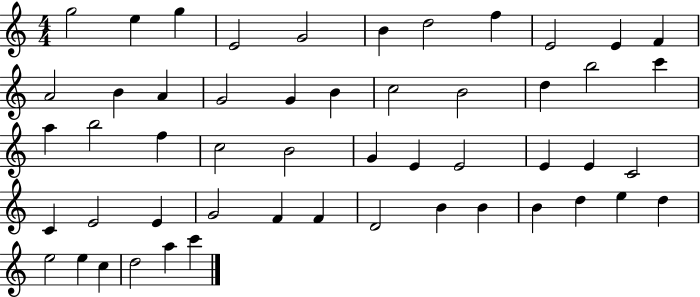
G5/h E5/q G5/q E4/h G4/h B4/q D5/h F5/q E4/h E4/q F4/q A4/h B4/q A4/q G4/h G4/q B4/q C5/h B4/h D5/q B5/h C6/q A5/q B5/h F5/q C5/h B4/h G4/q E4/q E4/h E4/q E4/q C4/h C4/q E4/h E4/q G4/h F4/q F4/q D4/h B4/q B4/q B4/q D5/q E5/q D5/q E5/h E5/q C5/q D5/h A5/q C6/q